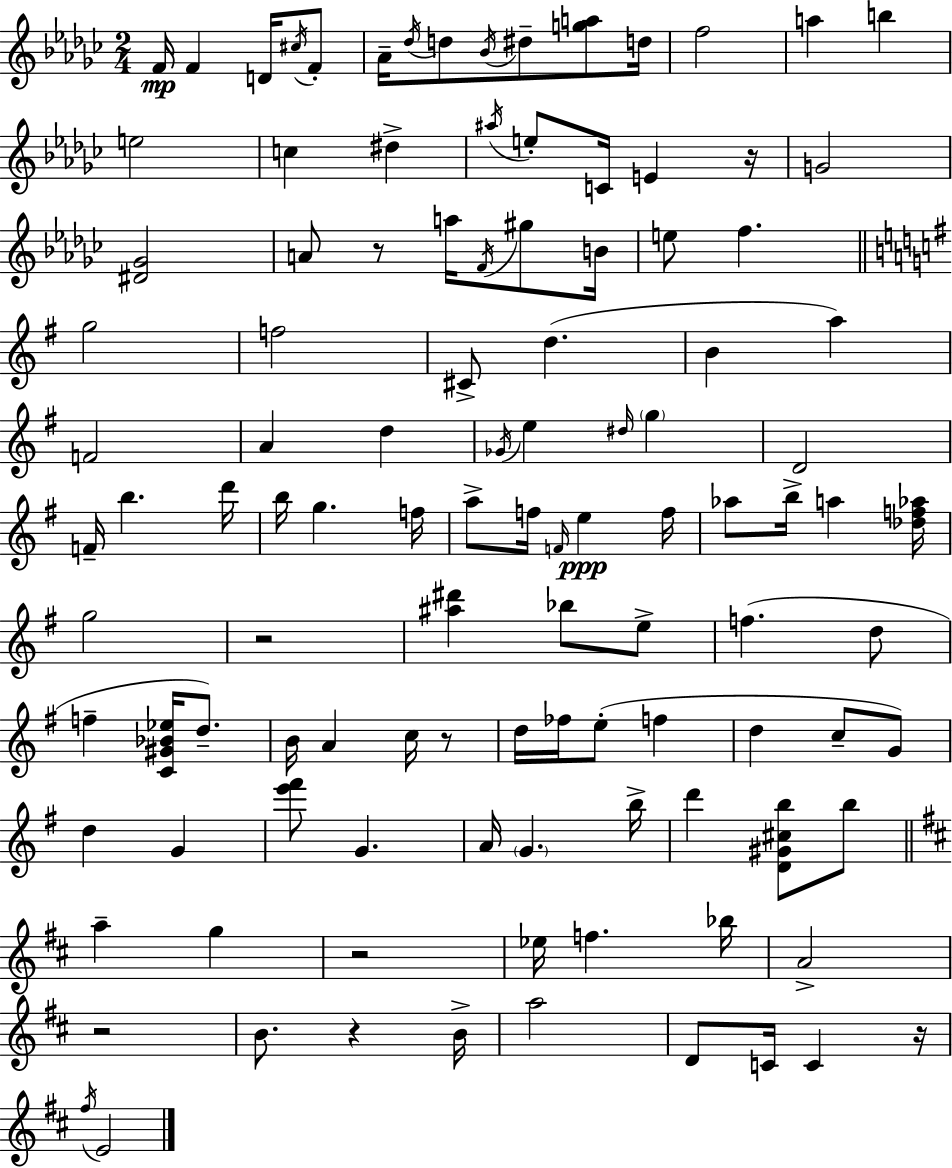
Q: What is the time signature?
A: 2/4